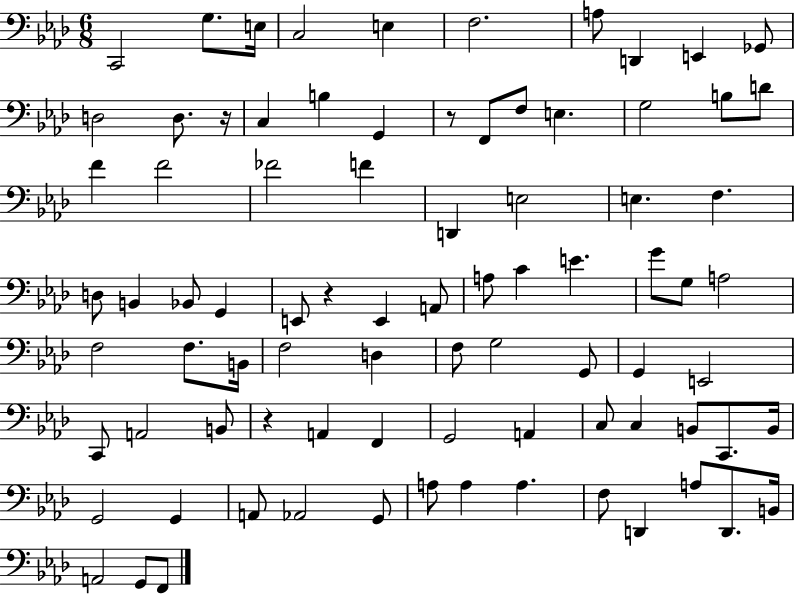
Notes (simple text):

C2/h G3/e. E3/s C3/h E3/q F3/h. A3/e D2/q E2/q Gb2/e D3/h D3/e. R/s C3/q B3/q G2/q R/e F2/e F3/e E3/q. G3/h B3/e D4/e F4/q F4/h Fb4/h F4/q D2/q E3/h E3/q. F3/q. D3/e B2/q Bb2/e G2/q E2/e R/q E2/q A2/e A3/e C4/q E4/q. G4/e G3/e A3/h F3/h F3/e. B2/s F3/h D3/q F3/e G3/h G2/e G2/q E2/h C2/e A2/h B2/e R/q A2/q F2/q G2/h A2/q C3/e C3/q B2/e C2/e. B2/s G2/h G2/q A2/e Ab2/h G2/e A3/e A3/q A3/q. F3/e D2/q A3/e D2/e. B2/s A2/h G2/e F2/e